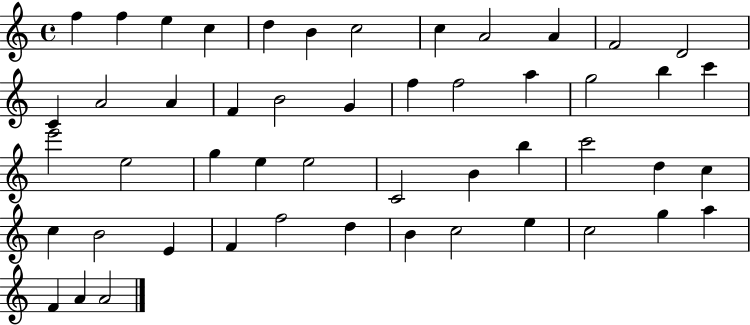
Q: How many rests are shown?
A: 0